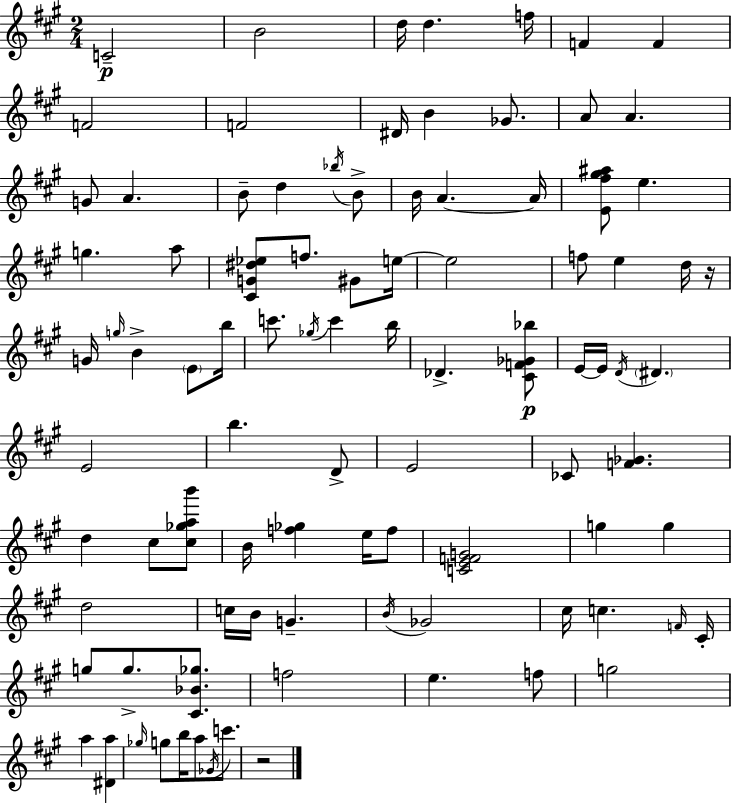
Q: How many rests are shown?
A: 2